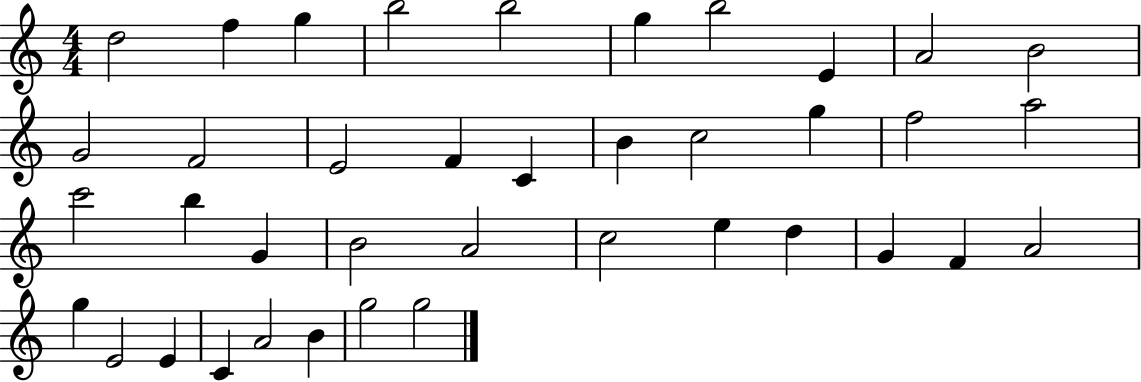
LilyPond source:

{
  \clef treble
  \numericTimeSignature
  \time 4/4
  \key c \major
  d''2 f''4 g''4 | b''2 b''2 | g''4 b''2 e'4 | a'2 b'2 | \break g'2 f'2 | e'2 f'4 c'4 | b'4 c''2 g''4 | f''2 a''2 | \break c'''2 b''4 g'4 | b'2 a'2 | c''2 e''4 d''4 | g'4 f'4 a'2 | \break g''4 e'2 e'4 | c'4 a'2 b'4 | g''2 g''2 | \bar "|."
}